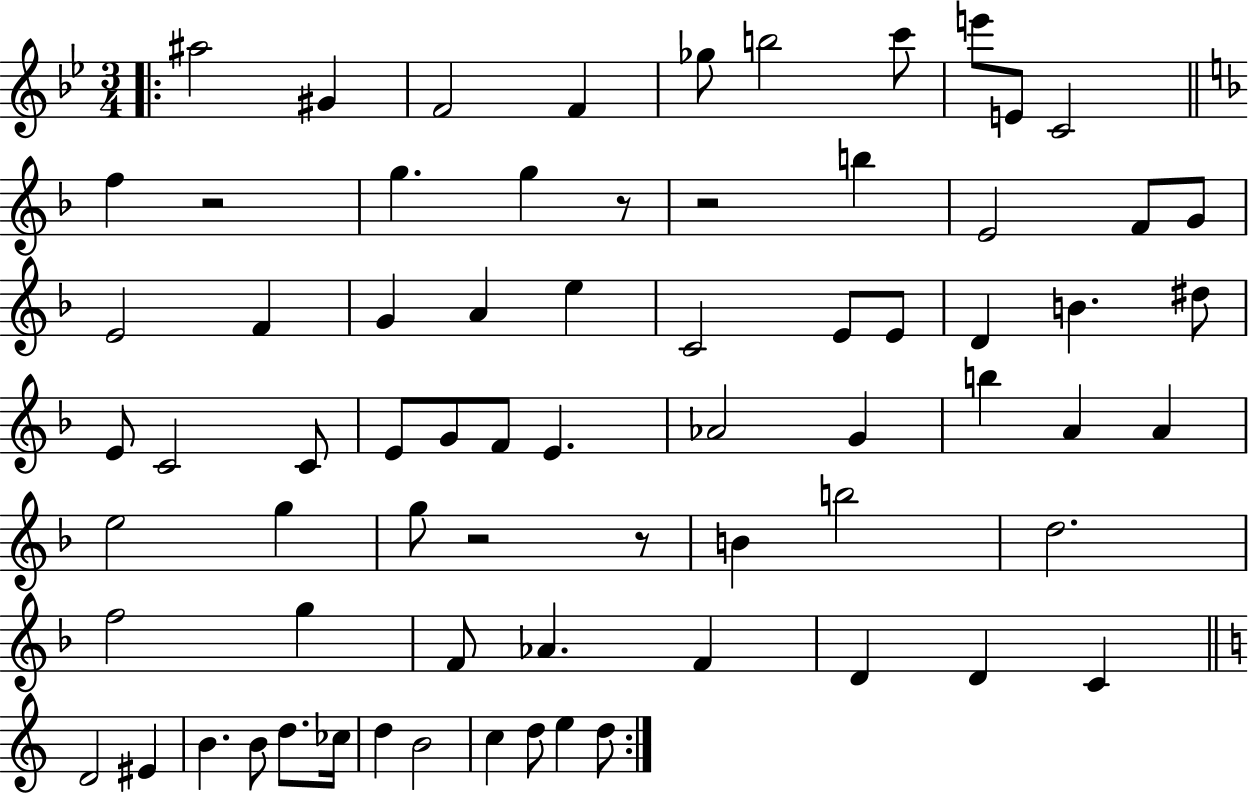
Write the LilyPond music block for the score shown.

{
  \clef treble
  \numericTimeSignature
  \time 3/4
  \key bes \major
  \repeat volta 2 { \bar ".|:" ais''2 gis'4 | f'2 f'4 | ges''8 b''2 c'''8 | e'''8 e'8 c'2 | \break \bar "||" \break \key f \major f''4 r2 | g''4. g''4 r8 | r2 b''4 | e'2 f'8 g'8 | \break e'2 f'4 | g'4 a'4 e''4 | c'2 e'8 e'8 | d'4 b'4. dis''8 | \break e'8 c'2 c'8 | e'8 g'8 f'8 e'4. | aes'2 g'4 | b''4 a'4 a'4 | \break e''2 g''4 | g''8 r2 r8 | b'4 b''2 | d''2. | \break f''2 g''4 | f'8 aes'4. f'4 | d'4 d'4 c'4 | \bar "||" \break \key a \minor d'2 eis'4 | b'4. b'8 d''8. ces''16 | d''4 b'2 | c''4 d''8 e''4 d''8 | \break }
}